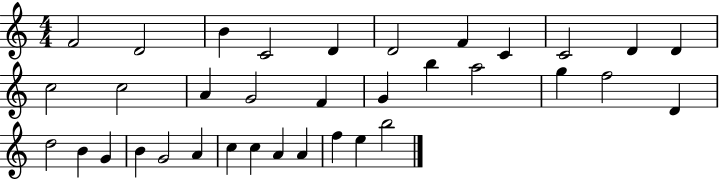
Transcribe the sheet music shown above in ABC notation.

X:1
T:
M:4/4
L:1/8
K:C
F4 D4 | B2 C4 D2 | D4 F2 C2 | C4 D2 D2 |
c4 c4 | A2 G4 F2 | G2 b2 a4 | g2 f4 D2 |
d4 B2 G2 | B2 G4 A2 | c2 c2 A2 A2 | f2 e2 b4 |]